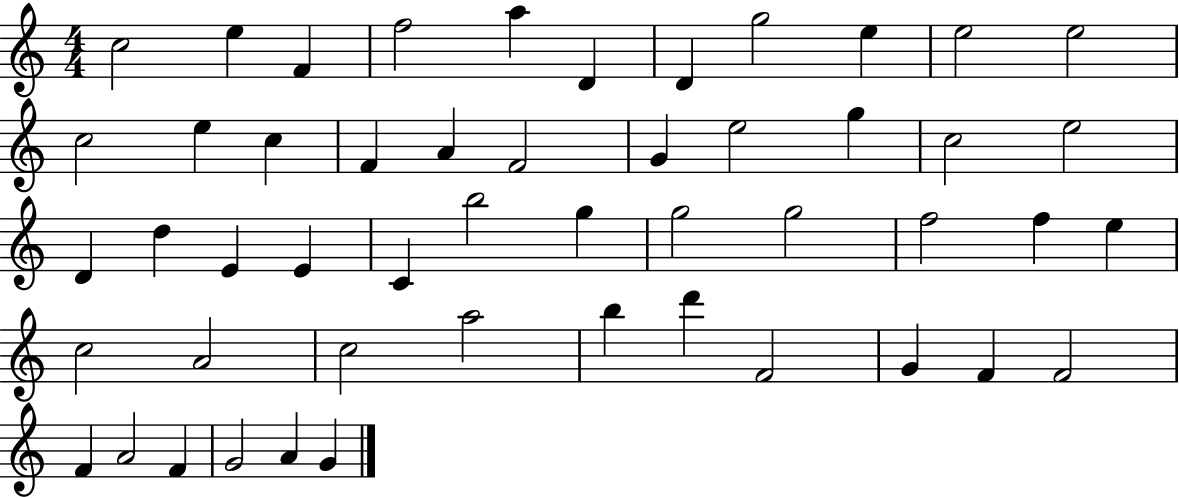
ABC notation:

X:1
T:
M:4/4
L:1/8
K:C
c4 e2 F2 | f4 a2 D2 | D2 g4 e2 | e4 e4 |
c4 e2 c2 | F2 A2 F4 | G2 e4 g2 | c4 e4 |
D2 d2 E2 E2 | C2 b4 g2 | g4 g4 | f4 f2 e2 |
c4 A4 | c4 a4 | b2 d'2 F4 | G2 F2 F4 |
F2 A4 F2 | G4 A2 G2 |]